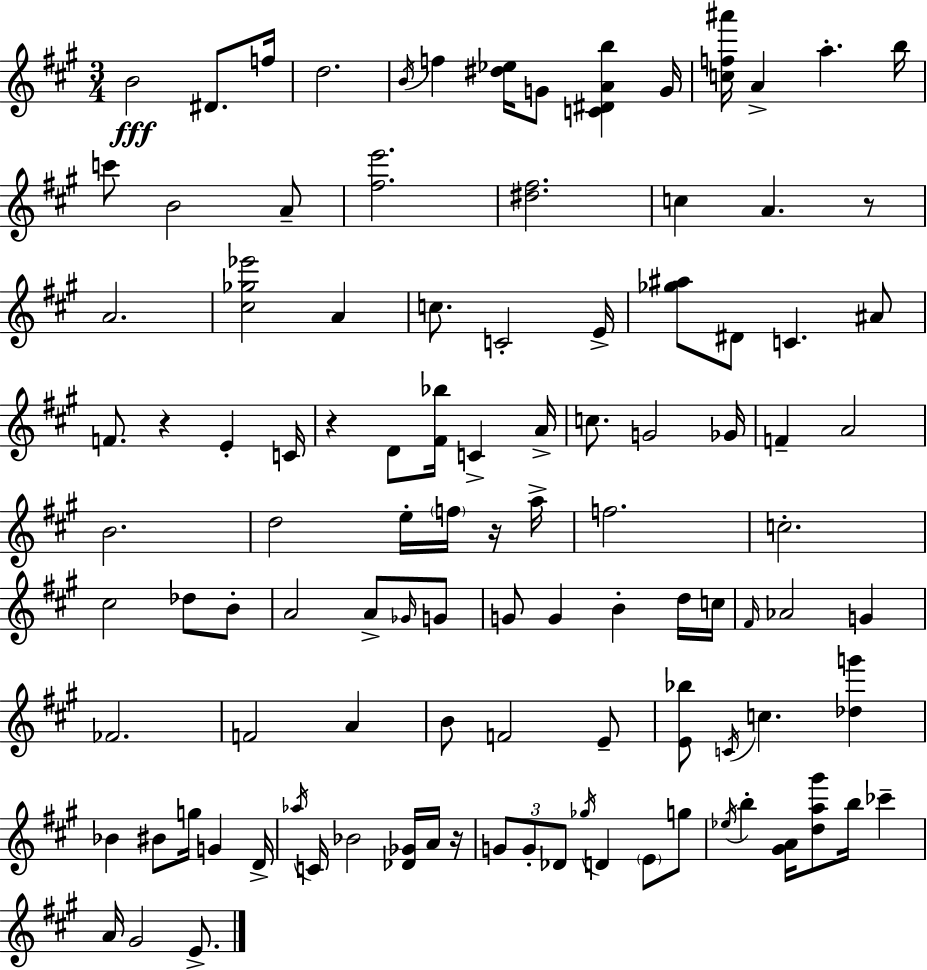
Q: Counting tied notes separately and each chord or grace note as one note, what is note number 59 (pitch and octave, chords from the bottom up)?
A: G4